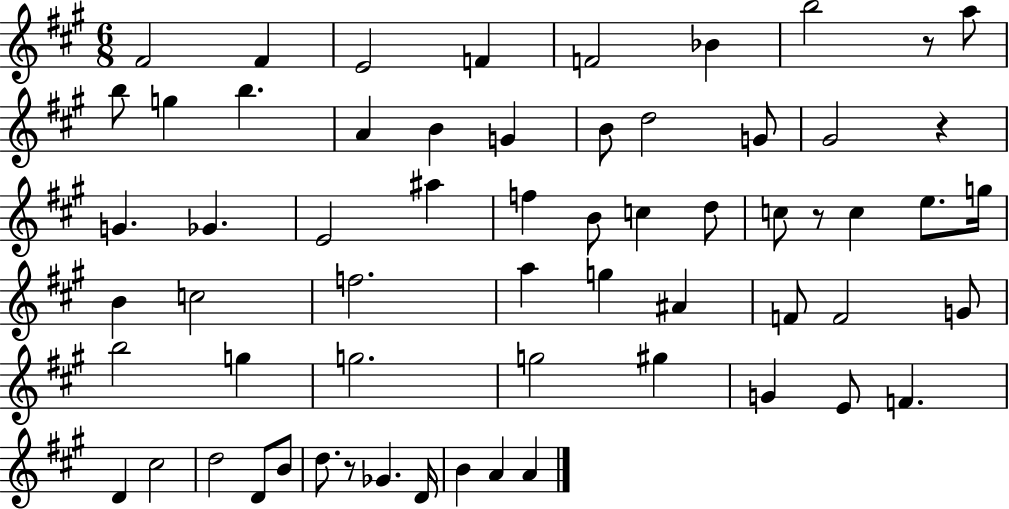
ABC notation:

X:1
T:
M:6/8
L:1/8
K:A
F4 F2 | E4 =F2 | =F4 _B2 | b4 z a |
b =g2 b3 | A2 B2 =G2 | B d4 =G | G4 z2 |
=G3 _G3 | E4 ^a2 | =f2 B =c2 d | =c z =c2 e3/2 =g/2 |
B2 =c4 | =f6 | a2 =g2 ^A2 | =F =F4 =G |
b4 =g2 | =g6 | =g4 ^g2 | =G2 E =F3 |
D2 c4 | d4 D B | d3/2 z _G3 D/2 | B2 A2 A2 |]